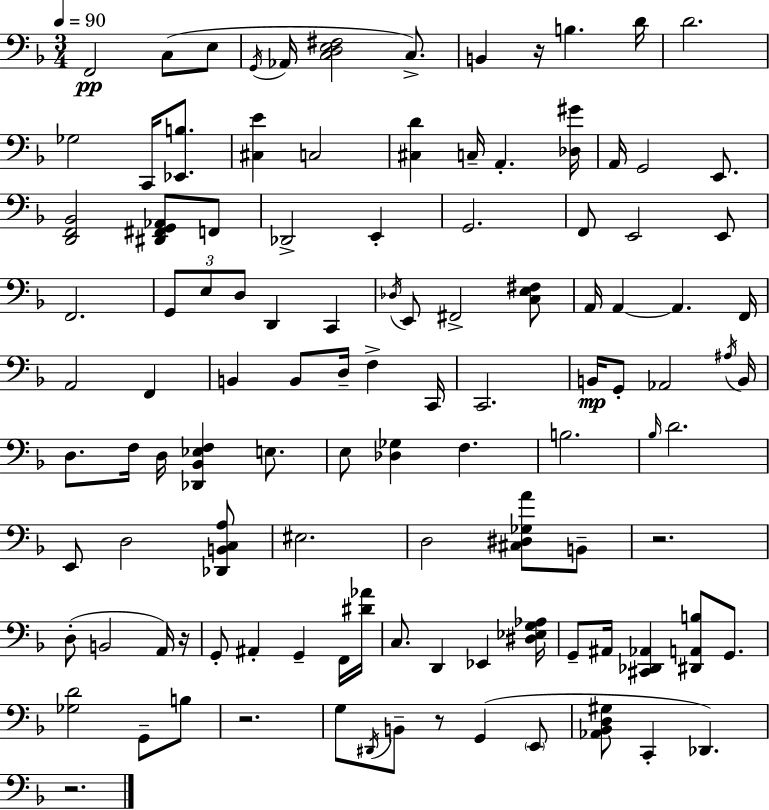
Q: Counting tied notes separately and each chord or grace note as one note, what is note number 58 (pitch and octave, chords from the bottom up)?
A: A#3